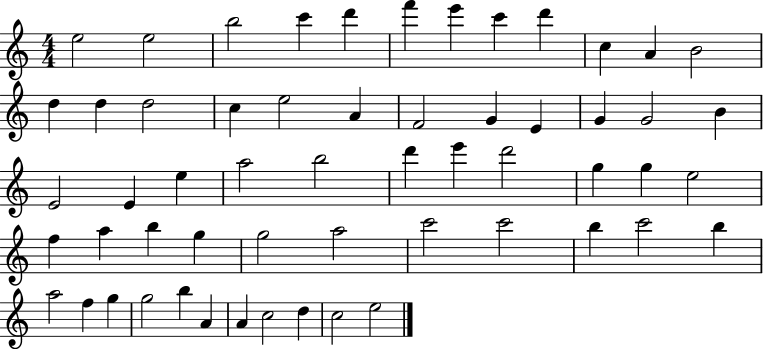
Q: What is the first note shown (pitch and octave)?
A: E5